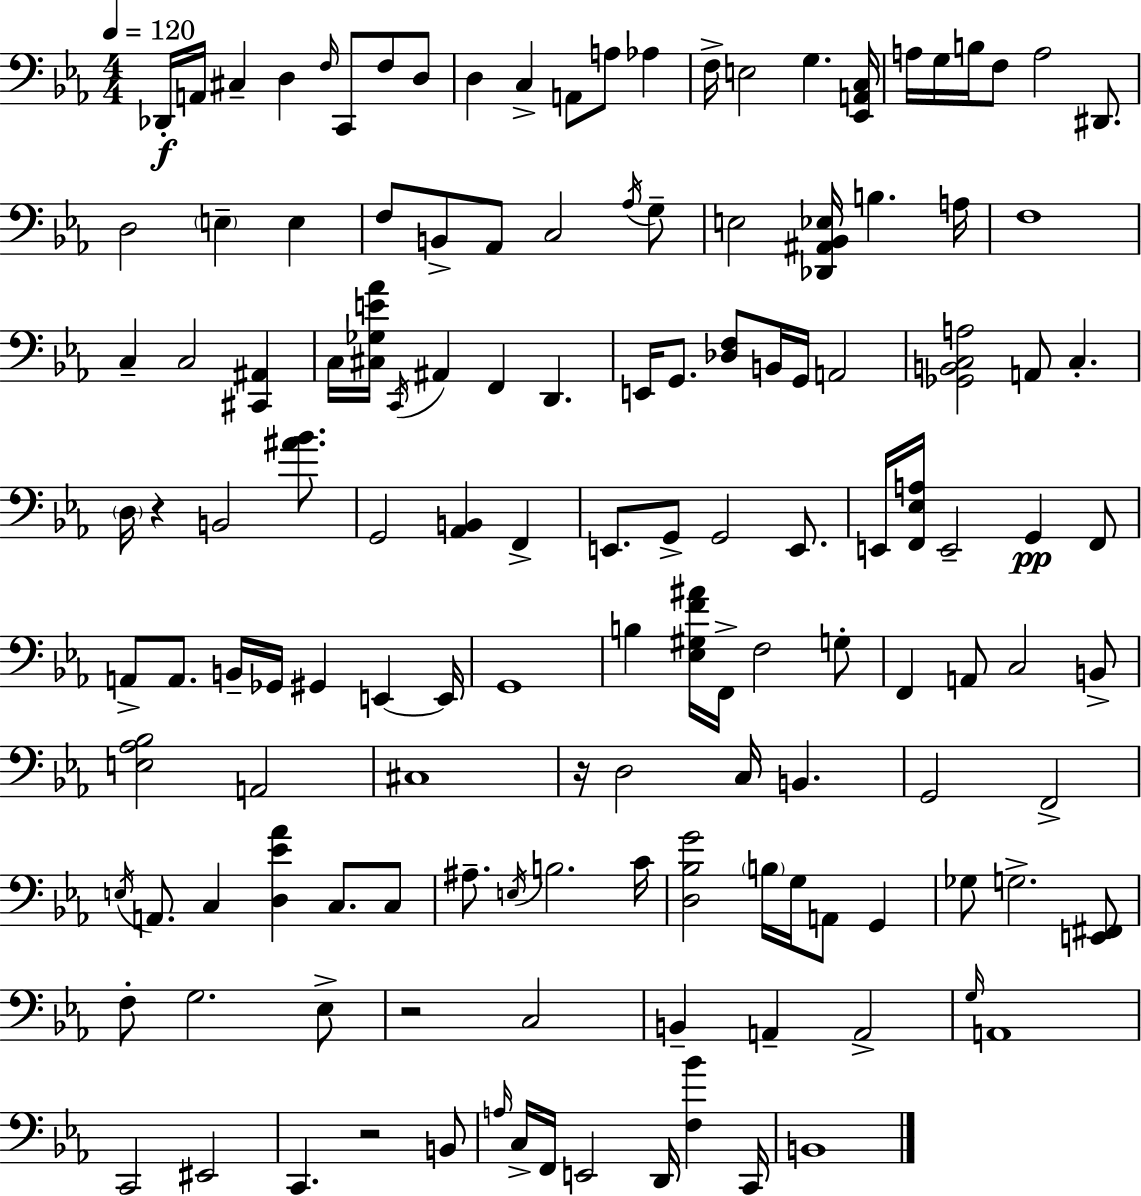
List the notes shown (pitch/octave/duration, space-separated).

Db2/s A2/s C#3/q D3/q {F3/s} C2/e F3/e D3/e D3/q C3/q A2/e A3/e Ab3/q F3/s E3/h G3/q. [Eb2,A2,C3]/s A3/s G3/s B3/s F3/e A3/h D#2/e. D3/h E3/q E3/q F3/e B2/e Ab2/e C3/h {Ab3/s} G3/e E3/h [Db2,A#2,Bb2,Eb3]/s B3/q. A3/s F3/w C3/q C3/h [C#2,A#2]/q C3/s [C#3,Gb3,E4,Ab4]/s {C2/s} A#2/q F2/q D2/q. E2/s G2/e. [Db3,F3]/e B2/s G2/s A2/h [Gb2,B2,C3,A3]/h A2/e C3/q. D3/s R/q B2/h [A#4,Bb4]/e. G2/h [Ab2,B2]/q F2/q E2/e. G2/e G2/h E2/e. E2/s [F2,Eb3,A3]/s E2/h G2/q F2/e A2/e A2/e. B2/s Gb2/s G#2/q E2/q E2/s G2/w B3/q [Eb3,G#3,F4,A#4]/s F2/s F3/h G3/e F2/q A2/e C3/h B2/e [E3,Ab3,Bb3]/h A2/h C#3/w R/s D3/h C3/s B2/q. G2/h F2/h {E3/s} A2/e. C3/q [D3,Eb4,Ab4]/q C3/e. C3/e A#3/e. {E3/s} B3/h. C4/s [D3,Bb3,G4]/h B3/s G3/s A2/e G2/q Gb3/e G3/h. [E2,F#2]/e F3/e G3/h. Eb3/e R/h C3/h B2/q A2/q A2/h {G3/s} A2/w C2/h E#2/h C2/q. R/h B2/e {A3/s} C3/s F2/s E2/h D2/s [F3,Bb4]/q C2/s B2/w